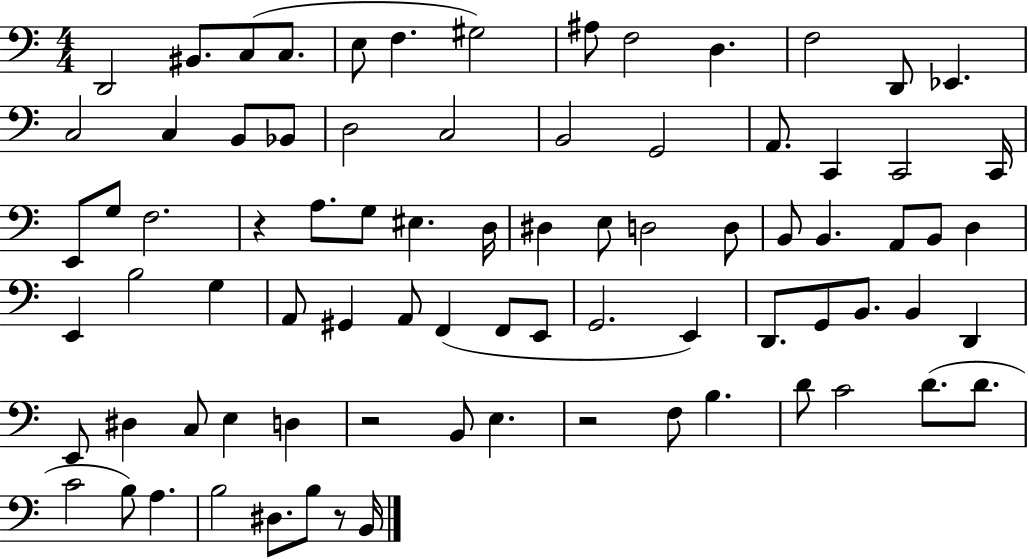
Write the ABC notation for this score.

X:1
T:
M:4/4
L:1/8
K:C clef=bass
D,,4 ^B,,3/2 (C, C,3/2 | E, F,3 ^G,4) | ^A, F,4 D,3 | F,4 D,, _E,,3 |
C,4 C,2 B,, _B,, | D,4 C,4 | B,,4 G,,4 | A,,3/2 C,,2 C,,4 C,,/2 |
E,, G, F,6 | z2 A,3/2 G, ^E,3 D,/2 | ^D,2 E, =D,4 =D, | B,, B,,3 A,, B,, D,2 |
E,,2 B,4 G,2 | A,, ^G,,2 A,, (F,,2 F,, E,, | G,,6 E,,2) | D,,3/2 G,, B,,3/2 B,,2 D,,2 |
E,, ^D,2 C, E,2 =D,2 | z4 B,, E,3 | z4 F, B,3 | D C4 (D3/2 D3/2 |
C4 B,) A,3 | B,4 ^D,3/2 B, z B,,/2 |]